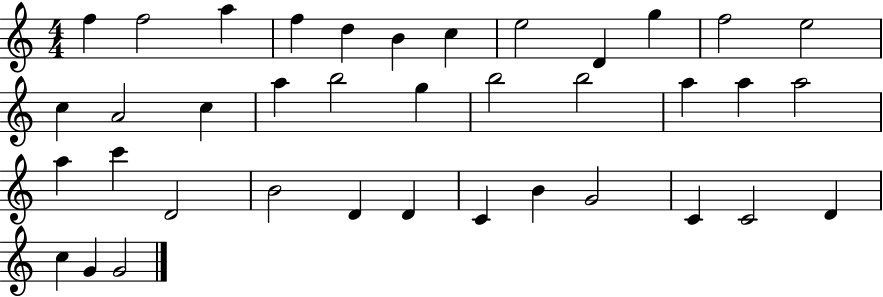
X:1
T:
M:4/4
L:1/8
K:C
f2 f4 a2 | f2 d2 B2 c2 | e4 D2 g2 | f4 e4 |
c2 A4 c2 | a2 b4 g2 | b4 b4 | a2 a2 a4 |
a2 c'2 D4 | B4 D2 D2 | C2 B2 G4 | C2 C4 D2 |
c2 G2 G4 |]